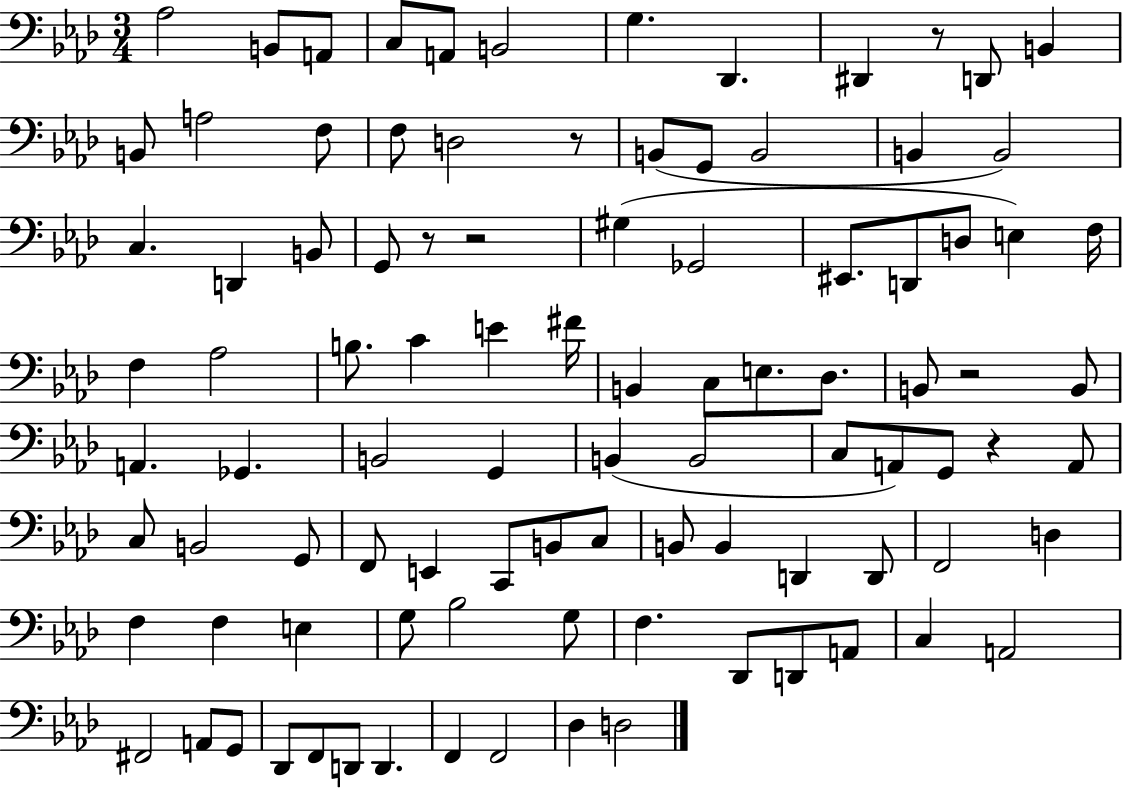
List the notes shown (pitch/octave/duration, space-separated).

Ab3/h B2/e A2/e C3/e A2/e B2/h G3/q. Db2/q. D#2/q R/e D2/e B2/q B2/e A3/h F3/e F3/e D3/h R/e B2/e G2/e B2/h B2/q B2/h C3/q. D2/q B2/e G2/e R/e R/h G#3/q Gb2/h E#2/e. D2/e D3/e E3/q F3/s F3/q Ab3/h B3/e. C4/q E4/q F#4/s B2/q C3/e E3/e. Db3/e. B2/e R/h B2/e A2/q. Gb2/q. B2/h G2/q B2/q B2/h C3/e A2/e G2/e R/q A2/e C3/e B2/h G2/e F2/e E2/q C2/e B2/e C3/e B2/e B2/q D2/q D2/e F2/h D3/q F3/q F3/q E3/q G3/e Bb3/h G3/e F3/q. Db2/e D2/e A2/e C3/q A2/h F#2/h A2/e G2/e Db2/e F2/e D2/e D2/q. F2/q F2/h Db3/q D3/h